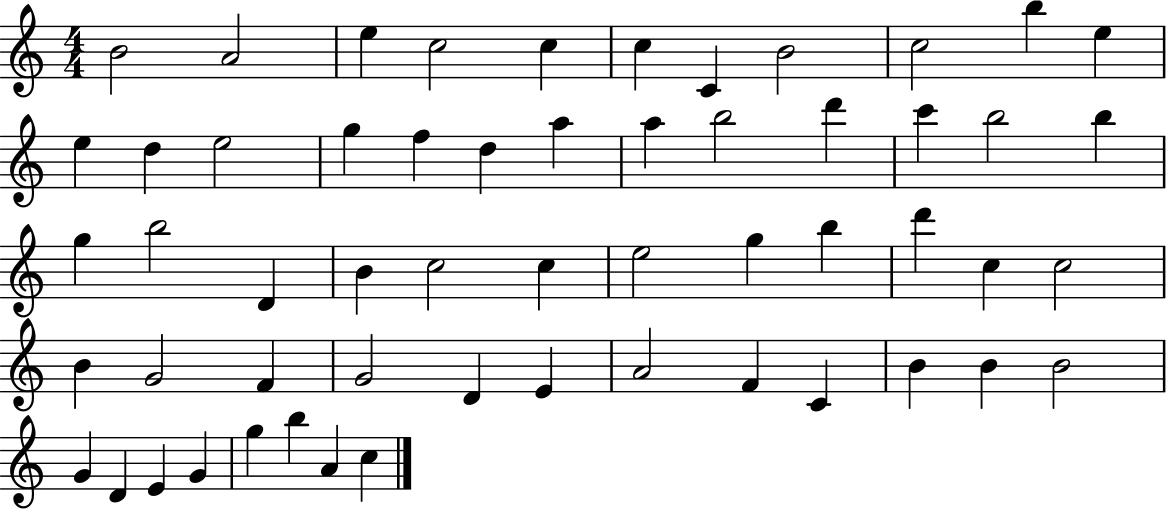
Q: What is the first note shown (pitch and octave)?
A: B4